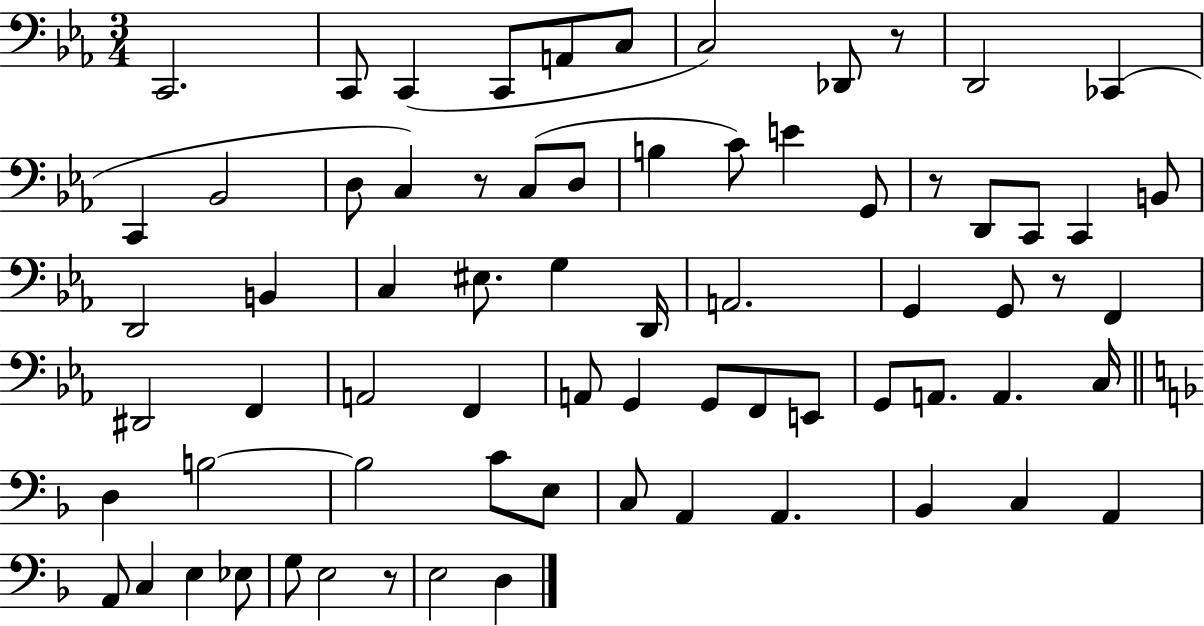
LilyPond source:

{
  \clef bass
  \numericTimeSignature
  \time 3/4
  \key ees \major
  c,2. | c,8 c,4( c,8 a,8 c8 | c2) des,8 r8 | d,2 ces,4( | \break c,4 bes,2 | d8 c4) r8 c8( d8 | b4 c'8) e'4 g,8 | r8 d,8 c,8 c,4 b,8 | \break d,2 b,4 | c4 eis8. g4 d,16 | a,2. | g,4 g,8 r8 f,4 | \break dis,2 f,4 | a,2 f,4 | a,8 g,4 g,8 f,8 e,8 | g,8 a,8. a,4. c16 | \break \bar "||" \break \key d \minor d4 b2~ | b2 c'8 e8 | c8 a,4 a,4. | bes,4 c4 a,4 | \break a,8 c4 e4 ees8 | g8 e2 r8 | e2 d4 | \bar "|."
}